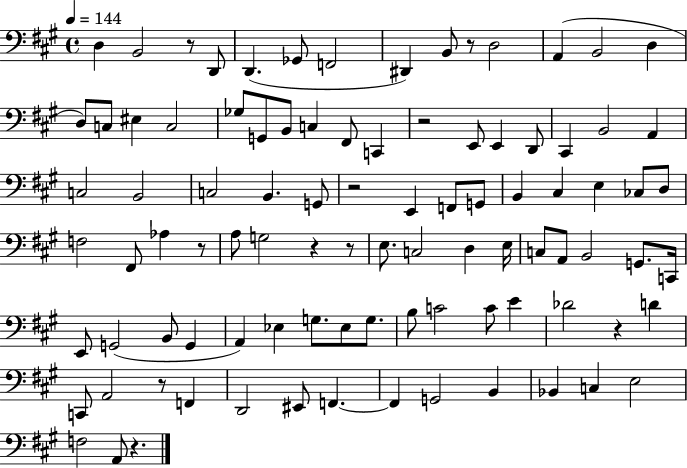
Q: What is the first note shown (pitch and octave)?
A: D3